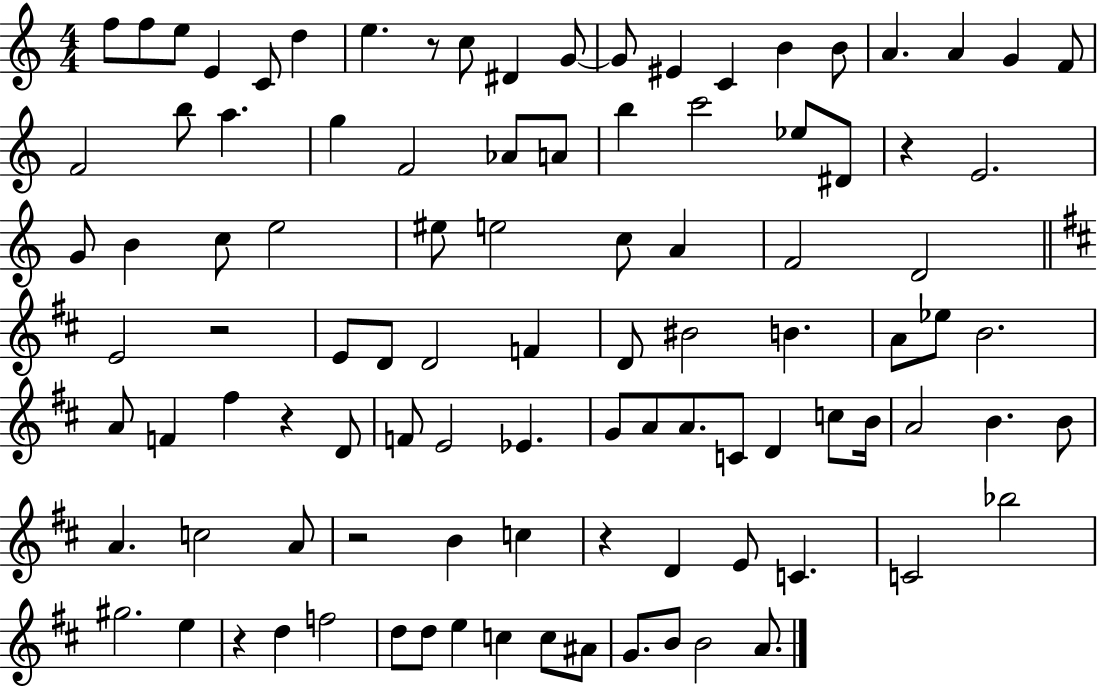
X:1
T:
M:4/4
L:1/8
K:C
f f e E2 C d2 | e3 z c ^D2 G- | G ^E2 C2 B2 B | A3 A2 G2 F |
F4 b a3 | g2 F4 _A =A | b2 c'4 _e ^D | z2 E6 |
G B2 c e4 | ^e =e4 c A2 | F4 D4 ||
K:Bm
E4 z4 | E D D4 =F2 | D ^B4 =B3 | A _e B6 |
A =F2 ^f2 z2 D | =F E4 _E3 | G A A3/2 =C D2 =c B/2 | A4 B3 B |
A3 =c4 A | z4 B2 =c2 | z2 D2 E =C3 | =C4 _b4 |
^g6 e2 | z2 d2 =f4 | d d e2 =c2 =c ^A | G3/2 B B4 A3/2 |]